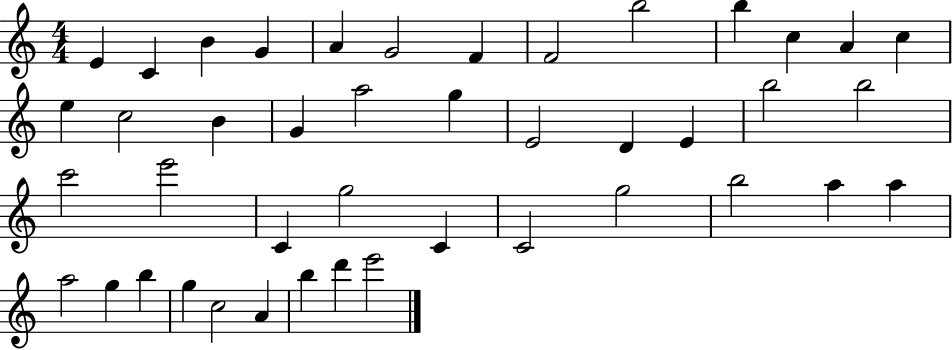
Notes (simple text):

E4/q C4/q B4/q G4/q A4/q G4/h F4/q F4/h B5/h B5/q C5/q A4/q C5/q E5/q C5/h B4/q G4/q A5/h G5/q E4/h D4/q E4/q B5/h B5/h C6/h E6/h C4/q G5/h C4/q C4/h G5/h B5/h A5/q A5/q A5/h G5/q B5/q G5/q C5/h A4/q B5/q D6/q E6/h